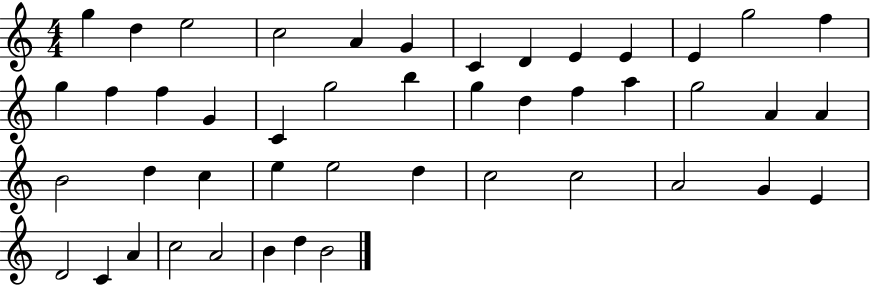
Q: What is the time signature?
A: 4/4